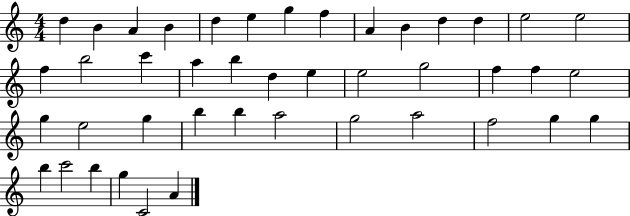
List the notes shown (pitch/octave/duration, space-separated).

D5/q B4/q A4/q B4/q D5/q E5/q G5/q F5/q A4/q B4/q D5/q D5/q E5/h E5/h F5/q B5/h C6/q A5/q B5/q D5/q E5/q E5/h G5/h F5/q F5/q E5/h G5/q E5/h G5/q B5/q B5/q A5/h G5/h A5/h F5/h G5/q G5/q B5/q C6/h B5/q G5/q C4/h A4/q